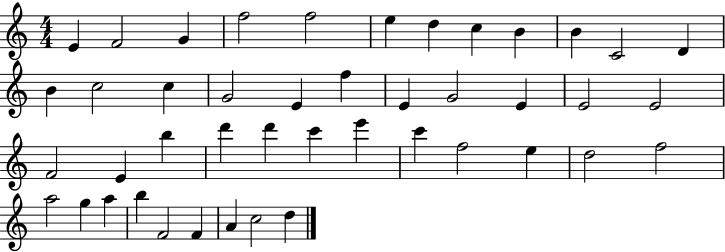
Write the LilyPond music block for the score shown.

{
  \clef treble
  \numericTimeSignature
  \time 4/4
  \key c \major
  e'4 f'2 g'4 | f''2 f''2 | e''4 d''4 c''4 b'4 | b'4 c'2 d'4 | \break b'4 c''2 c''4 | g'2 e'4 f''4 | e'4 g'2 e'4 | e'2 e'2 | \break f'2 e'4 b''4 | d'''4 d'''4 c'''4 e'''4 | c'''4 f''2 e''4 | d''2 f''2 | \break a''2 g''4 a''4 | b''4 f'2 f'4 | a'4 c''2 d''4 | \bar "|."
}